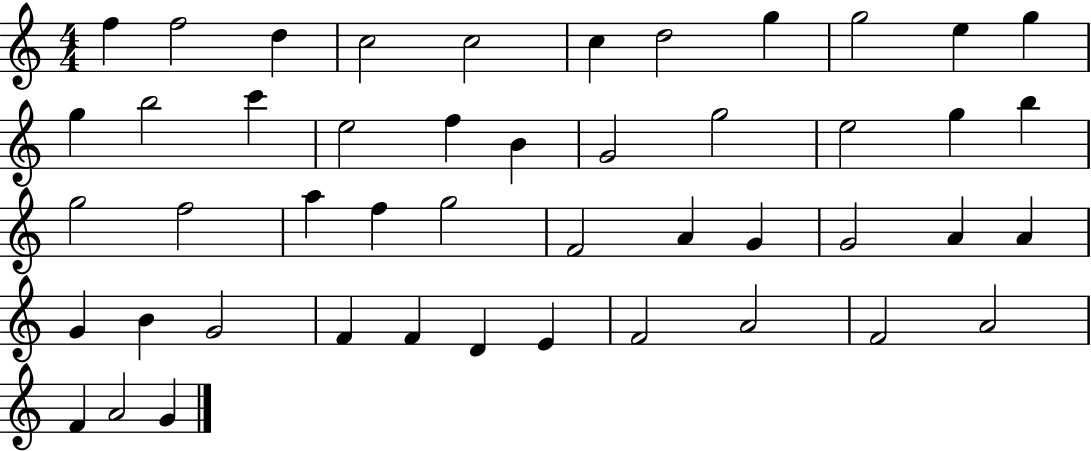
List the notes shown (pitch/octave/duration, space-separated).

F5/q F5/h D5/q C5/h C5/h C5/q D5/h G5/q G5/h E5/q G5/q G5/q B5/h C6/q E5/h F5/q B4/q G4/h G5/h E5/h G5/q B5/q G5/h F5/h A5/q F5/q G5/h F4/h A4/q G4/q G4/h A4/q A4/q G4/q B4/q G4/h F4/q F4/q D4/q E4/q F4/h A4/h F4/h A4/h F4/q A4/h G4/q